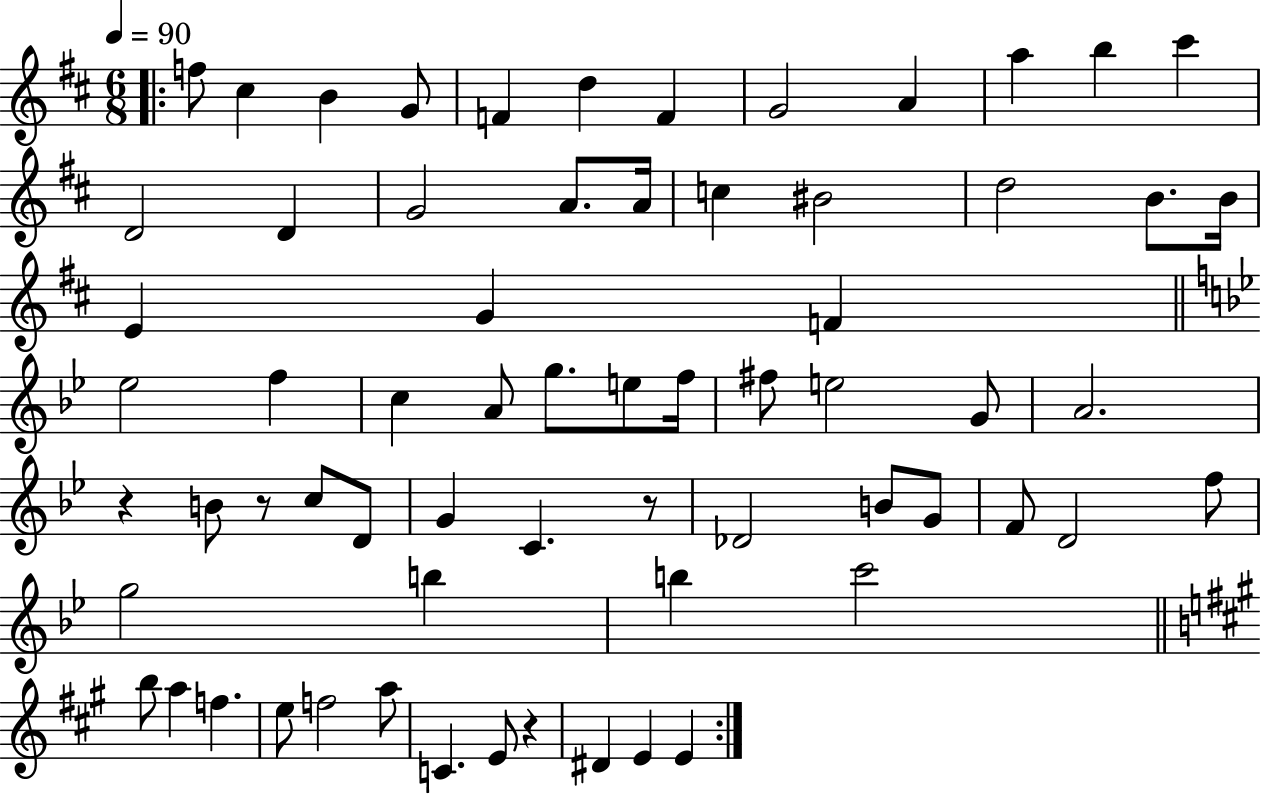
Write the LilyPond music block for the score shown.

{
  \clef treble
  \numericTimeSignature
  \time 6/8
  \key d \major
  \tempo 4 = 90
  \repeat volta 2 { \bar ".|:" f''8 cis''4 b'4 g'8 | f'4 d''4 f'4 | g'2 a'4 | a''4 b''4 cis'''4 | \break d'2 d'4 | g'2 a'8. a'16 | c''4 bis'2 | d''2 b'8. b'16 | \break e'4 g'4 f'4 | \bar "||" \break \key g \minor ees''2 f''4 | c''4 a'8 g''8. e''8 f''16 | fis''8 e''2 g'8 | a'2. | \break r4 b'8 r8 c''8 d'8 | g'4 c'4. r8 | des'2 b'8 g'8 | f'8 d'2 f''8 | \break g''2 b''4 | b''4 c'''2 | \bar "||" \break \key a \major b''8 a''4 f''4. | e''8 f''2 a''8 | c'4. e'8 r4 | dis'4 e'4 e'4 | \break }
}